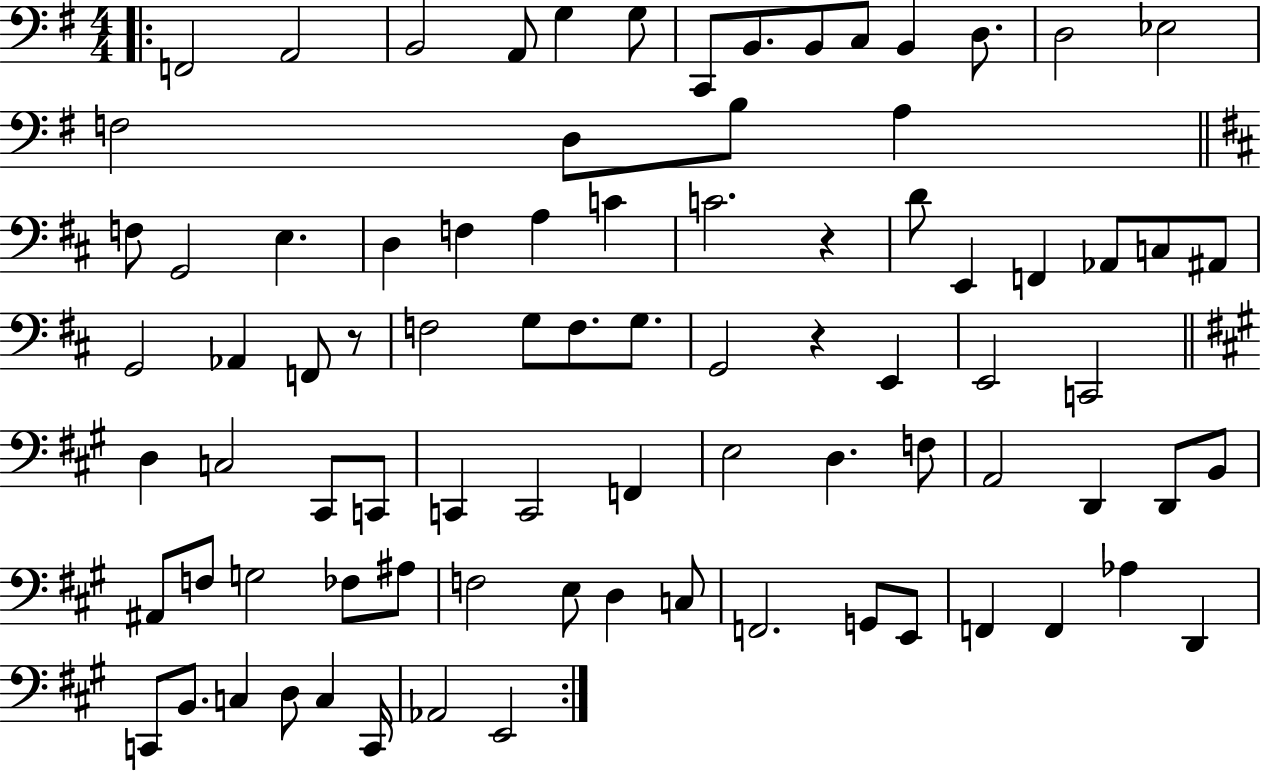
X:1
T:
M:4/4
L:1/8
K:G clef=bass
|: =F,,4 A,,4 | B,,4 A,, G,2 G, | C,, B,,3/2 B,, C, B,,2 D,3/2 | D,4 _E,4 |
=F,4 D, B, A,2 ||
K:Bm clef=bass
=F, G,,4 E,3 | D,2 =F,2 A,2 =C2 | =C6 z2 | D E,,2 =F,,2 _A,, =C, ^A,, |
G,,4 _A,,2 =F,, z | =F,4 G, =F,3/2 G,3/2 | G,,4 z2 E,,2 | E,,4 =C,,4 ||
K:A clef=bass
D,2 =C,4 ^C,, =C,, | =C,,2 =C,,4 =F,,2 | E,4 D,3 =F, | A,,4 D,,2 D,, B,, |
^A,, =F, =G,4 _F, ^A, | =F,4 E, D,2 =C, | =F,,6 =G,, E,, | =F,,2 =F,,2 _A,2 D,,2 |
=C,, B,,3/2 =C,2 D, =C,2 =C,,/2 | _A,,4 E,,4 :|